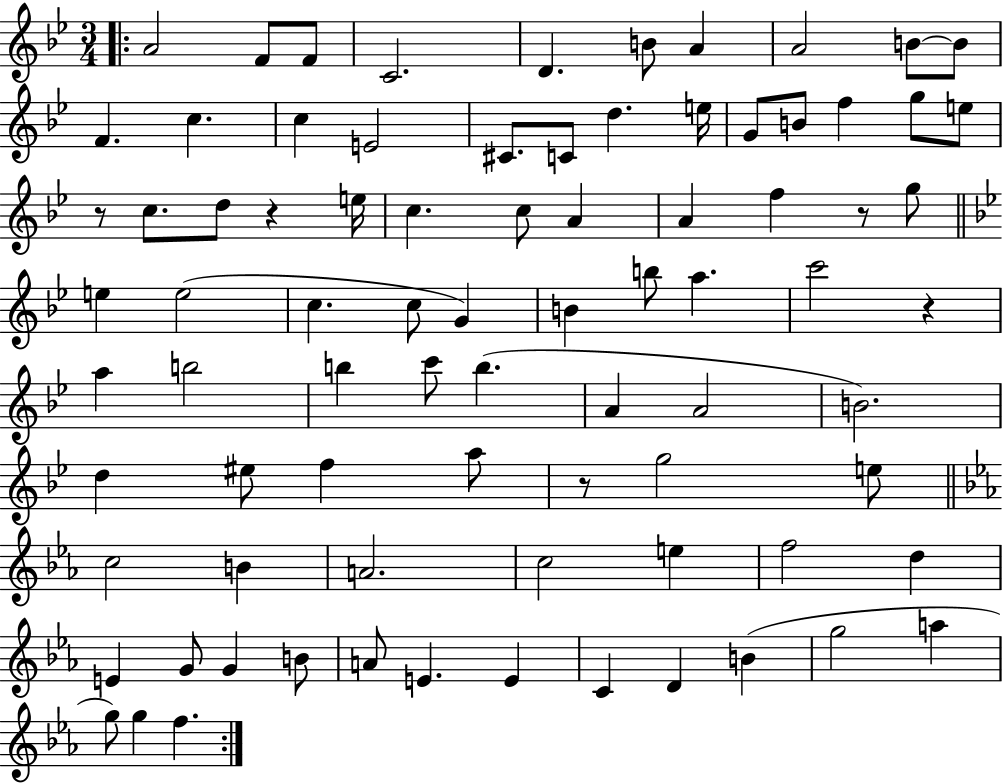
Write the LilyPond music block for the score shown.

{
  \clef treble
  \numericTimeSignature
  \time 3/4
  \key bes \major
  \repeat volta 2 { \bar ".|:" a'2 f'8 f'8 | c'2. | d'4. b'8 a'4 | a'2 b'8~ b'8 | \break f'4. c''4. | c''4 e'2 | cis'8. c'8 d''4. e''16 | g'8 b'8 f''4 g''8 e''8 | \break r8 c''8. d''8 r4 e''16 | c''4. c''8 a'4 | a'4 f''4 r8 g''8 | \bar "||" \break \key g \minor e''4 e''2( | c''4. c''8 g'4) | b'4 b''8 a''4. | c'''2 r4 | \break a''4 b''2 | b''4 c'''8 b''4.( | a'4 a'2 | b'2.) | \break d''4 eis''8 f''4 a''8 | r8 g''2 e''8 | \bar "||" \break \key ees \major c''2 b'4 | a'2. | c''2 e''4 | f''2 d''4 | \break e'4 g'8 g'4 b'8 | a'8 e'4. e'4 | c'4 d'4 b'4( | g''2 a''4 | \break g''8) g''4 f''4. | }
}